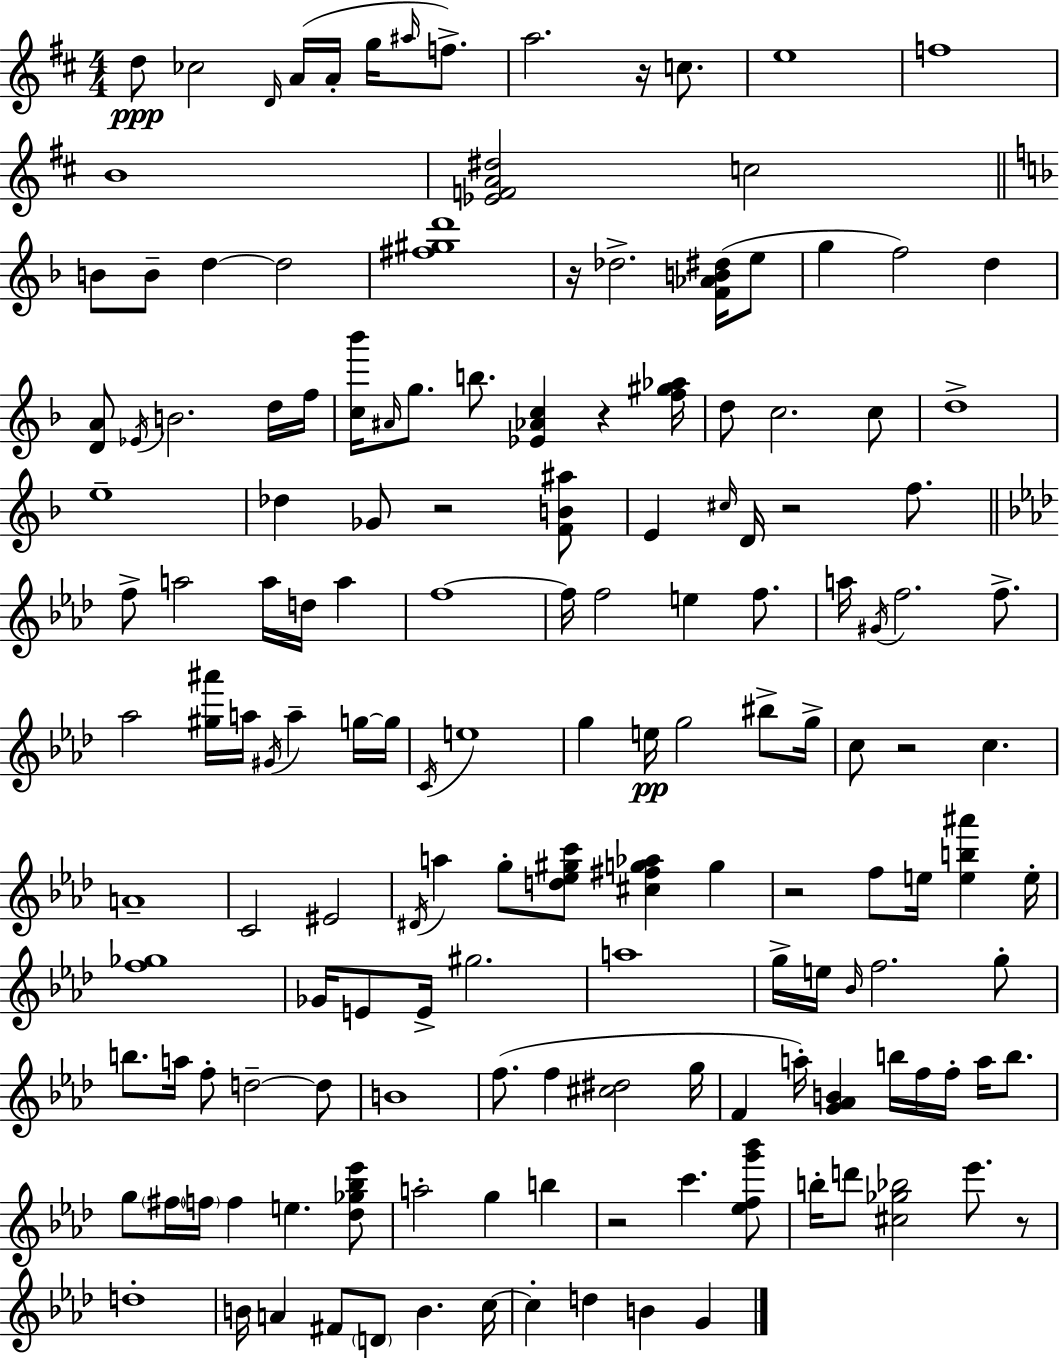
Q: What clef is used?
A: treble